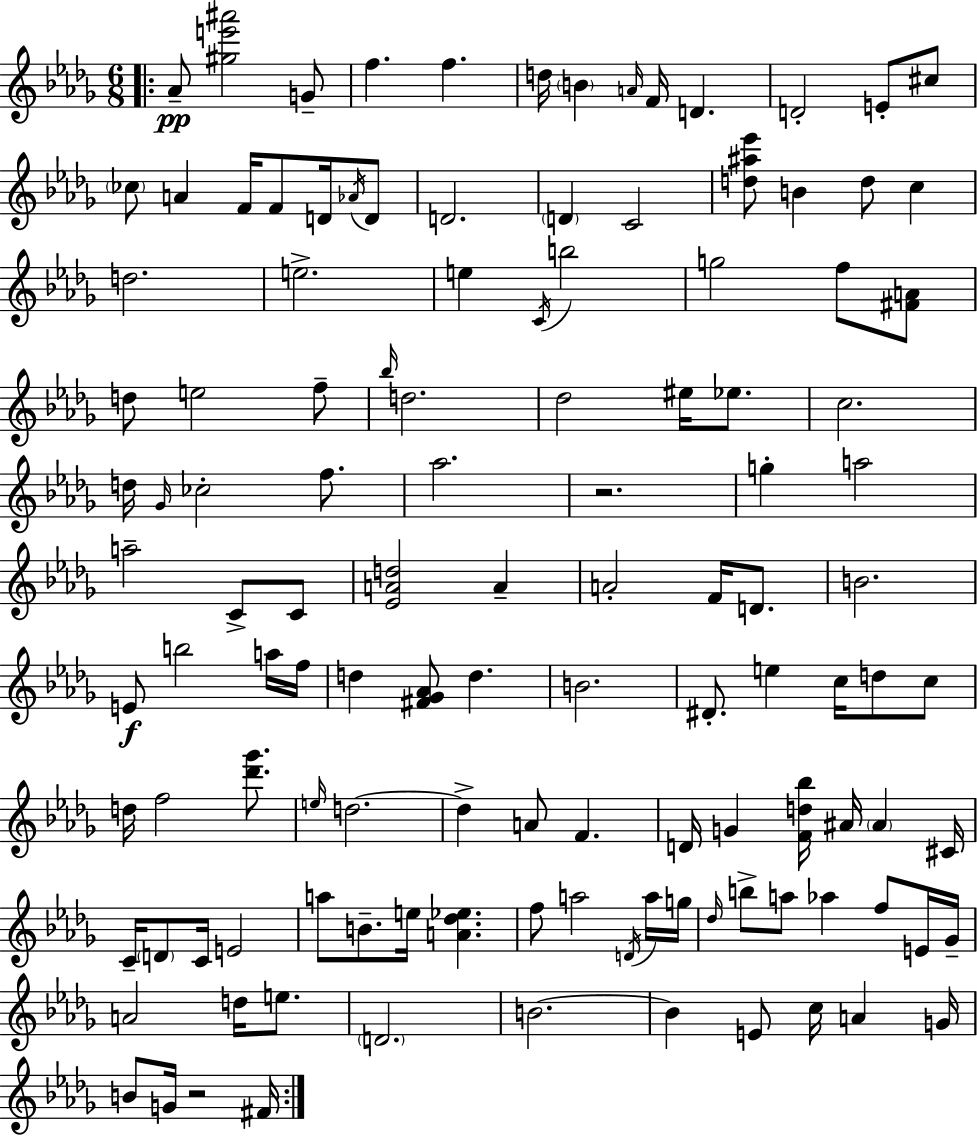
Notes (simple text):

Ab4/e [G#5,E6,A#6]/h G4/e F5/q. F5/q. D5/s B4/q {A4/s} F4/s D4/q. D4/h E4/e C#5/e Cb5/e A4/q F4/s F4/e D4/s {Ab4/s} D4/e D4/h. D4/q C4/h [D5,A#5,Eb6]/e B4/q D5/e C5/q D5/h. E5/h. E5/q {C4/s} B5/h G5/h F5/e [F#4,A4]/e D5/e E5/h F5/e {Bb5/s} D5/h. Db5/h E#5/s Eb5/e. C5/h. D5/s {Gb4/s} Cb5/h F5/e. Ab5/h. R/h. G5/q A5/h A5/h C4/e C4/e [Eb4,A4,D5]/h A4/q A4/h F4/s D4/e. B4/h. E4/e B5/h A5/s F5/s D5/q [F#4,Gb4,Ab4]/e D5/q. B4/h. D#4/e. E5/q C5/s D5/e C5/e D5/s F5/h [Db6,Gb6]/e. {E5/s} D5/h. D5/q A4/e F4/q. D4/s G4/q [F4,D5,Bb5]/s A#4/s A#4/q C#4/s C4/s D4/e C4/s E4/h A5/e B4/e. E5/s [A4,Db5,Eb5]/q. F5/e A5/h {D4/s} A5/s G5/s {Db5/s} B5/e A5/e Ab5/q F5/e E4/s Gb4/s A4/h D5/s E5/e. D4/h. B4/h. B4/q E4/e C5/s A4/q G4/s B4/e G4/s R/h F#4/s